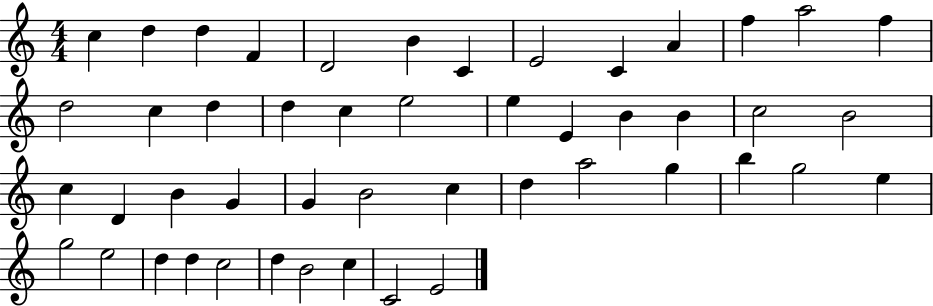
{
  \clef treble
  \numericTimeSignature
  \time 4/4
  \key c \major
  c''4 d''4 d''4 f'4 | d'2 b'4 c'4 | e'2 c'4 a'4 | f''4 a''2 f''4 | \break d''2 c''4 d''4 | d''4 c''4 e''2 | e''4 e'4 b'4 b'4 | c''2 b'2 | \break c''4 d'4 b'4 g'4 | g'4 b'2 c''4 | d''4 a''2 g''4 | b''4 g''2 e''4 | \break g''2 e''2 | d''4 d''4 c''2 | d''4 b'2 c''4 | c'2 e'2 | \break \bar "|."
}